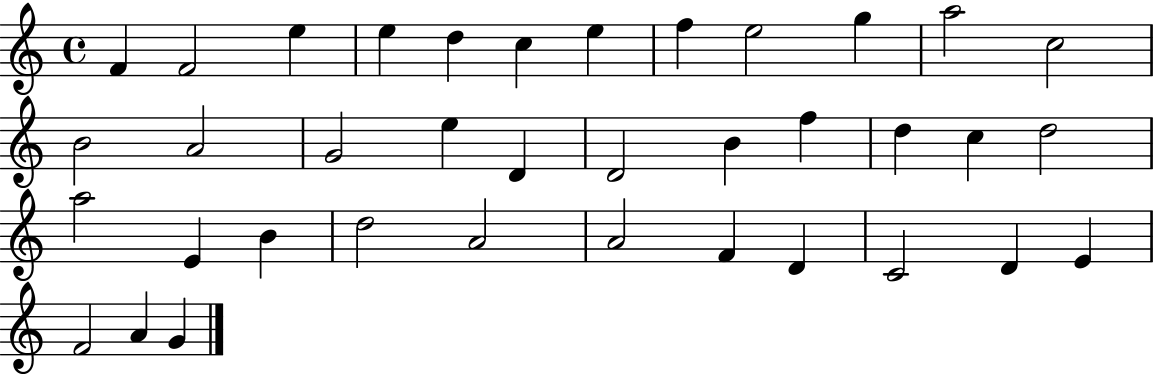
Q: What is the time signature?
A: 4/4